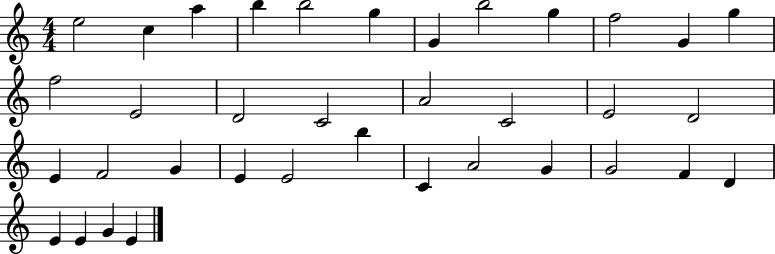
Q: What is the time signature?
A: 4/4